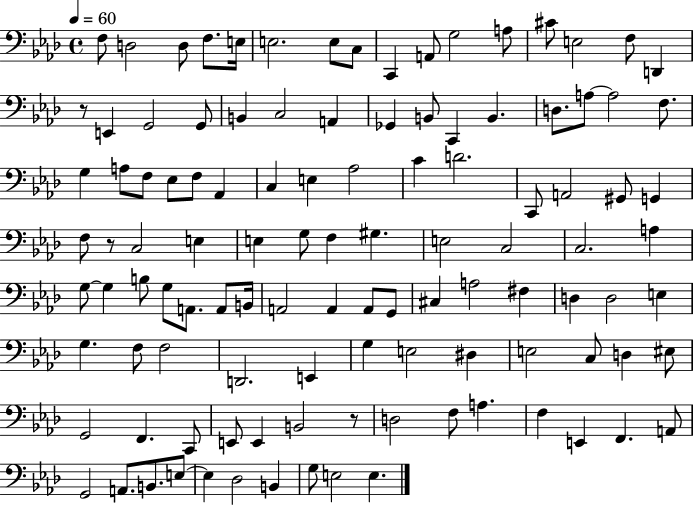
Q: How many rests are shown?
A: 3